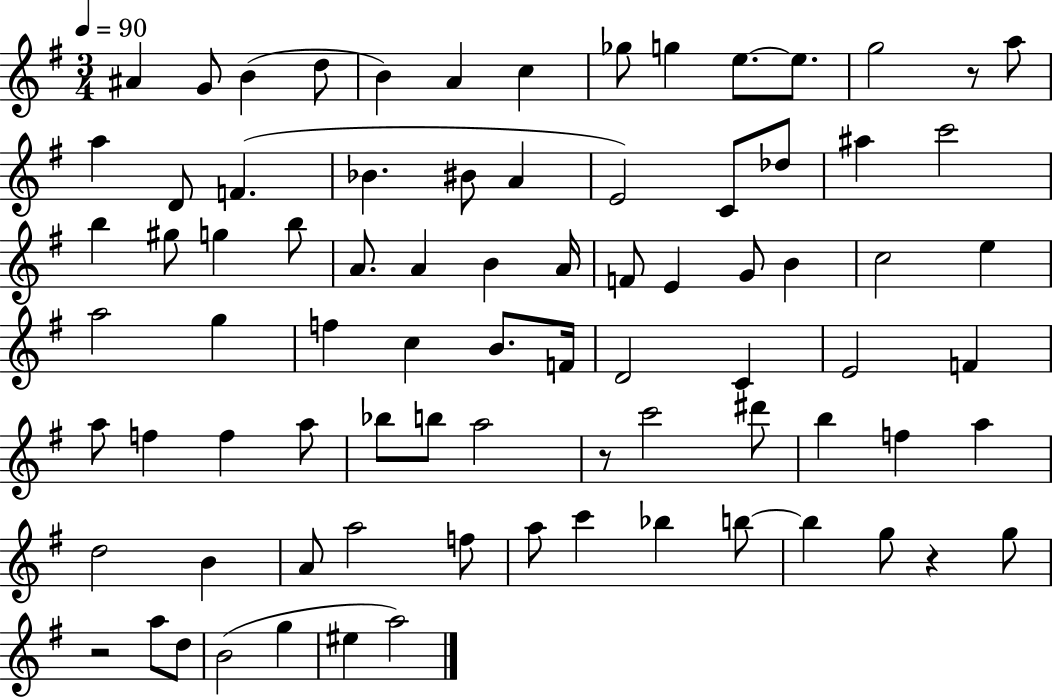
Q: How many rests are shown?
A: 4